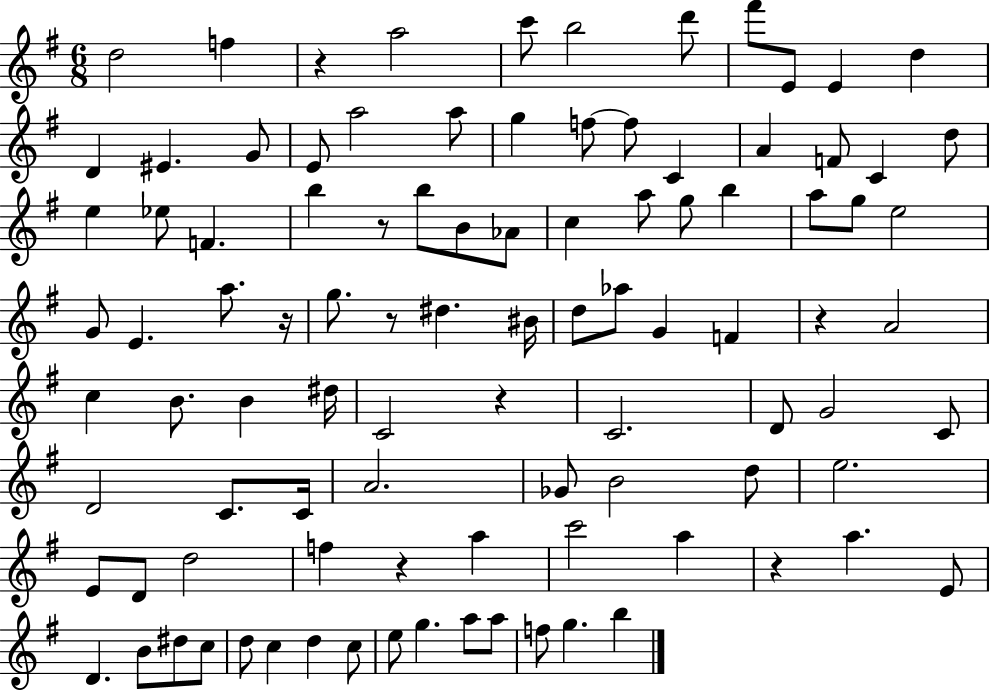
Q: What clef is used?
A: treble